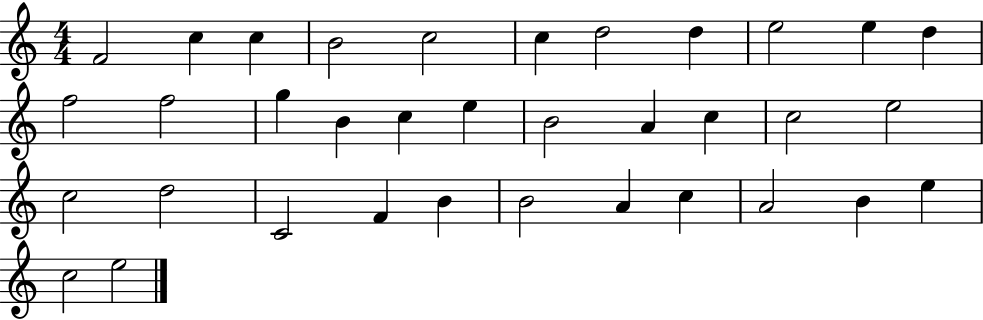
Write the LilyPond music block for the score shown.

{
  \clef treble
  \numericTimeSignature
  \time 4/4
  \key c \major
  f'2 c''4 c''4 | b'2 c''2 | c''4 d''2 d''4 | e''2 e''4 d''4 | \break f''2 f''2 | g''4 b'4 c''4 e''4 | b'2 a'4 c''4 | c''2 e''2 | \break c''2 d''2 | c'2 f'4 b'4 | b'2 a'4 c''4 | a'2 b'4 e''4 | \break c''2 e''2 | \bar "|."
}